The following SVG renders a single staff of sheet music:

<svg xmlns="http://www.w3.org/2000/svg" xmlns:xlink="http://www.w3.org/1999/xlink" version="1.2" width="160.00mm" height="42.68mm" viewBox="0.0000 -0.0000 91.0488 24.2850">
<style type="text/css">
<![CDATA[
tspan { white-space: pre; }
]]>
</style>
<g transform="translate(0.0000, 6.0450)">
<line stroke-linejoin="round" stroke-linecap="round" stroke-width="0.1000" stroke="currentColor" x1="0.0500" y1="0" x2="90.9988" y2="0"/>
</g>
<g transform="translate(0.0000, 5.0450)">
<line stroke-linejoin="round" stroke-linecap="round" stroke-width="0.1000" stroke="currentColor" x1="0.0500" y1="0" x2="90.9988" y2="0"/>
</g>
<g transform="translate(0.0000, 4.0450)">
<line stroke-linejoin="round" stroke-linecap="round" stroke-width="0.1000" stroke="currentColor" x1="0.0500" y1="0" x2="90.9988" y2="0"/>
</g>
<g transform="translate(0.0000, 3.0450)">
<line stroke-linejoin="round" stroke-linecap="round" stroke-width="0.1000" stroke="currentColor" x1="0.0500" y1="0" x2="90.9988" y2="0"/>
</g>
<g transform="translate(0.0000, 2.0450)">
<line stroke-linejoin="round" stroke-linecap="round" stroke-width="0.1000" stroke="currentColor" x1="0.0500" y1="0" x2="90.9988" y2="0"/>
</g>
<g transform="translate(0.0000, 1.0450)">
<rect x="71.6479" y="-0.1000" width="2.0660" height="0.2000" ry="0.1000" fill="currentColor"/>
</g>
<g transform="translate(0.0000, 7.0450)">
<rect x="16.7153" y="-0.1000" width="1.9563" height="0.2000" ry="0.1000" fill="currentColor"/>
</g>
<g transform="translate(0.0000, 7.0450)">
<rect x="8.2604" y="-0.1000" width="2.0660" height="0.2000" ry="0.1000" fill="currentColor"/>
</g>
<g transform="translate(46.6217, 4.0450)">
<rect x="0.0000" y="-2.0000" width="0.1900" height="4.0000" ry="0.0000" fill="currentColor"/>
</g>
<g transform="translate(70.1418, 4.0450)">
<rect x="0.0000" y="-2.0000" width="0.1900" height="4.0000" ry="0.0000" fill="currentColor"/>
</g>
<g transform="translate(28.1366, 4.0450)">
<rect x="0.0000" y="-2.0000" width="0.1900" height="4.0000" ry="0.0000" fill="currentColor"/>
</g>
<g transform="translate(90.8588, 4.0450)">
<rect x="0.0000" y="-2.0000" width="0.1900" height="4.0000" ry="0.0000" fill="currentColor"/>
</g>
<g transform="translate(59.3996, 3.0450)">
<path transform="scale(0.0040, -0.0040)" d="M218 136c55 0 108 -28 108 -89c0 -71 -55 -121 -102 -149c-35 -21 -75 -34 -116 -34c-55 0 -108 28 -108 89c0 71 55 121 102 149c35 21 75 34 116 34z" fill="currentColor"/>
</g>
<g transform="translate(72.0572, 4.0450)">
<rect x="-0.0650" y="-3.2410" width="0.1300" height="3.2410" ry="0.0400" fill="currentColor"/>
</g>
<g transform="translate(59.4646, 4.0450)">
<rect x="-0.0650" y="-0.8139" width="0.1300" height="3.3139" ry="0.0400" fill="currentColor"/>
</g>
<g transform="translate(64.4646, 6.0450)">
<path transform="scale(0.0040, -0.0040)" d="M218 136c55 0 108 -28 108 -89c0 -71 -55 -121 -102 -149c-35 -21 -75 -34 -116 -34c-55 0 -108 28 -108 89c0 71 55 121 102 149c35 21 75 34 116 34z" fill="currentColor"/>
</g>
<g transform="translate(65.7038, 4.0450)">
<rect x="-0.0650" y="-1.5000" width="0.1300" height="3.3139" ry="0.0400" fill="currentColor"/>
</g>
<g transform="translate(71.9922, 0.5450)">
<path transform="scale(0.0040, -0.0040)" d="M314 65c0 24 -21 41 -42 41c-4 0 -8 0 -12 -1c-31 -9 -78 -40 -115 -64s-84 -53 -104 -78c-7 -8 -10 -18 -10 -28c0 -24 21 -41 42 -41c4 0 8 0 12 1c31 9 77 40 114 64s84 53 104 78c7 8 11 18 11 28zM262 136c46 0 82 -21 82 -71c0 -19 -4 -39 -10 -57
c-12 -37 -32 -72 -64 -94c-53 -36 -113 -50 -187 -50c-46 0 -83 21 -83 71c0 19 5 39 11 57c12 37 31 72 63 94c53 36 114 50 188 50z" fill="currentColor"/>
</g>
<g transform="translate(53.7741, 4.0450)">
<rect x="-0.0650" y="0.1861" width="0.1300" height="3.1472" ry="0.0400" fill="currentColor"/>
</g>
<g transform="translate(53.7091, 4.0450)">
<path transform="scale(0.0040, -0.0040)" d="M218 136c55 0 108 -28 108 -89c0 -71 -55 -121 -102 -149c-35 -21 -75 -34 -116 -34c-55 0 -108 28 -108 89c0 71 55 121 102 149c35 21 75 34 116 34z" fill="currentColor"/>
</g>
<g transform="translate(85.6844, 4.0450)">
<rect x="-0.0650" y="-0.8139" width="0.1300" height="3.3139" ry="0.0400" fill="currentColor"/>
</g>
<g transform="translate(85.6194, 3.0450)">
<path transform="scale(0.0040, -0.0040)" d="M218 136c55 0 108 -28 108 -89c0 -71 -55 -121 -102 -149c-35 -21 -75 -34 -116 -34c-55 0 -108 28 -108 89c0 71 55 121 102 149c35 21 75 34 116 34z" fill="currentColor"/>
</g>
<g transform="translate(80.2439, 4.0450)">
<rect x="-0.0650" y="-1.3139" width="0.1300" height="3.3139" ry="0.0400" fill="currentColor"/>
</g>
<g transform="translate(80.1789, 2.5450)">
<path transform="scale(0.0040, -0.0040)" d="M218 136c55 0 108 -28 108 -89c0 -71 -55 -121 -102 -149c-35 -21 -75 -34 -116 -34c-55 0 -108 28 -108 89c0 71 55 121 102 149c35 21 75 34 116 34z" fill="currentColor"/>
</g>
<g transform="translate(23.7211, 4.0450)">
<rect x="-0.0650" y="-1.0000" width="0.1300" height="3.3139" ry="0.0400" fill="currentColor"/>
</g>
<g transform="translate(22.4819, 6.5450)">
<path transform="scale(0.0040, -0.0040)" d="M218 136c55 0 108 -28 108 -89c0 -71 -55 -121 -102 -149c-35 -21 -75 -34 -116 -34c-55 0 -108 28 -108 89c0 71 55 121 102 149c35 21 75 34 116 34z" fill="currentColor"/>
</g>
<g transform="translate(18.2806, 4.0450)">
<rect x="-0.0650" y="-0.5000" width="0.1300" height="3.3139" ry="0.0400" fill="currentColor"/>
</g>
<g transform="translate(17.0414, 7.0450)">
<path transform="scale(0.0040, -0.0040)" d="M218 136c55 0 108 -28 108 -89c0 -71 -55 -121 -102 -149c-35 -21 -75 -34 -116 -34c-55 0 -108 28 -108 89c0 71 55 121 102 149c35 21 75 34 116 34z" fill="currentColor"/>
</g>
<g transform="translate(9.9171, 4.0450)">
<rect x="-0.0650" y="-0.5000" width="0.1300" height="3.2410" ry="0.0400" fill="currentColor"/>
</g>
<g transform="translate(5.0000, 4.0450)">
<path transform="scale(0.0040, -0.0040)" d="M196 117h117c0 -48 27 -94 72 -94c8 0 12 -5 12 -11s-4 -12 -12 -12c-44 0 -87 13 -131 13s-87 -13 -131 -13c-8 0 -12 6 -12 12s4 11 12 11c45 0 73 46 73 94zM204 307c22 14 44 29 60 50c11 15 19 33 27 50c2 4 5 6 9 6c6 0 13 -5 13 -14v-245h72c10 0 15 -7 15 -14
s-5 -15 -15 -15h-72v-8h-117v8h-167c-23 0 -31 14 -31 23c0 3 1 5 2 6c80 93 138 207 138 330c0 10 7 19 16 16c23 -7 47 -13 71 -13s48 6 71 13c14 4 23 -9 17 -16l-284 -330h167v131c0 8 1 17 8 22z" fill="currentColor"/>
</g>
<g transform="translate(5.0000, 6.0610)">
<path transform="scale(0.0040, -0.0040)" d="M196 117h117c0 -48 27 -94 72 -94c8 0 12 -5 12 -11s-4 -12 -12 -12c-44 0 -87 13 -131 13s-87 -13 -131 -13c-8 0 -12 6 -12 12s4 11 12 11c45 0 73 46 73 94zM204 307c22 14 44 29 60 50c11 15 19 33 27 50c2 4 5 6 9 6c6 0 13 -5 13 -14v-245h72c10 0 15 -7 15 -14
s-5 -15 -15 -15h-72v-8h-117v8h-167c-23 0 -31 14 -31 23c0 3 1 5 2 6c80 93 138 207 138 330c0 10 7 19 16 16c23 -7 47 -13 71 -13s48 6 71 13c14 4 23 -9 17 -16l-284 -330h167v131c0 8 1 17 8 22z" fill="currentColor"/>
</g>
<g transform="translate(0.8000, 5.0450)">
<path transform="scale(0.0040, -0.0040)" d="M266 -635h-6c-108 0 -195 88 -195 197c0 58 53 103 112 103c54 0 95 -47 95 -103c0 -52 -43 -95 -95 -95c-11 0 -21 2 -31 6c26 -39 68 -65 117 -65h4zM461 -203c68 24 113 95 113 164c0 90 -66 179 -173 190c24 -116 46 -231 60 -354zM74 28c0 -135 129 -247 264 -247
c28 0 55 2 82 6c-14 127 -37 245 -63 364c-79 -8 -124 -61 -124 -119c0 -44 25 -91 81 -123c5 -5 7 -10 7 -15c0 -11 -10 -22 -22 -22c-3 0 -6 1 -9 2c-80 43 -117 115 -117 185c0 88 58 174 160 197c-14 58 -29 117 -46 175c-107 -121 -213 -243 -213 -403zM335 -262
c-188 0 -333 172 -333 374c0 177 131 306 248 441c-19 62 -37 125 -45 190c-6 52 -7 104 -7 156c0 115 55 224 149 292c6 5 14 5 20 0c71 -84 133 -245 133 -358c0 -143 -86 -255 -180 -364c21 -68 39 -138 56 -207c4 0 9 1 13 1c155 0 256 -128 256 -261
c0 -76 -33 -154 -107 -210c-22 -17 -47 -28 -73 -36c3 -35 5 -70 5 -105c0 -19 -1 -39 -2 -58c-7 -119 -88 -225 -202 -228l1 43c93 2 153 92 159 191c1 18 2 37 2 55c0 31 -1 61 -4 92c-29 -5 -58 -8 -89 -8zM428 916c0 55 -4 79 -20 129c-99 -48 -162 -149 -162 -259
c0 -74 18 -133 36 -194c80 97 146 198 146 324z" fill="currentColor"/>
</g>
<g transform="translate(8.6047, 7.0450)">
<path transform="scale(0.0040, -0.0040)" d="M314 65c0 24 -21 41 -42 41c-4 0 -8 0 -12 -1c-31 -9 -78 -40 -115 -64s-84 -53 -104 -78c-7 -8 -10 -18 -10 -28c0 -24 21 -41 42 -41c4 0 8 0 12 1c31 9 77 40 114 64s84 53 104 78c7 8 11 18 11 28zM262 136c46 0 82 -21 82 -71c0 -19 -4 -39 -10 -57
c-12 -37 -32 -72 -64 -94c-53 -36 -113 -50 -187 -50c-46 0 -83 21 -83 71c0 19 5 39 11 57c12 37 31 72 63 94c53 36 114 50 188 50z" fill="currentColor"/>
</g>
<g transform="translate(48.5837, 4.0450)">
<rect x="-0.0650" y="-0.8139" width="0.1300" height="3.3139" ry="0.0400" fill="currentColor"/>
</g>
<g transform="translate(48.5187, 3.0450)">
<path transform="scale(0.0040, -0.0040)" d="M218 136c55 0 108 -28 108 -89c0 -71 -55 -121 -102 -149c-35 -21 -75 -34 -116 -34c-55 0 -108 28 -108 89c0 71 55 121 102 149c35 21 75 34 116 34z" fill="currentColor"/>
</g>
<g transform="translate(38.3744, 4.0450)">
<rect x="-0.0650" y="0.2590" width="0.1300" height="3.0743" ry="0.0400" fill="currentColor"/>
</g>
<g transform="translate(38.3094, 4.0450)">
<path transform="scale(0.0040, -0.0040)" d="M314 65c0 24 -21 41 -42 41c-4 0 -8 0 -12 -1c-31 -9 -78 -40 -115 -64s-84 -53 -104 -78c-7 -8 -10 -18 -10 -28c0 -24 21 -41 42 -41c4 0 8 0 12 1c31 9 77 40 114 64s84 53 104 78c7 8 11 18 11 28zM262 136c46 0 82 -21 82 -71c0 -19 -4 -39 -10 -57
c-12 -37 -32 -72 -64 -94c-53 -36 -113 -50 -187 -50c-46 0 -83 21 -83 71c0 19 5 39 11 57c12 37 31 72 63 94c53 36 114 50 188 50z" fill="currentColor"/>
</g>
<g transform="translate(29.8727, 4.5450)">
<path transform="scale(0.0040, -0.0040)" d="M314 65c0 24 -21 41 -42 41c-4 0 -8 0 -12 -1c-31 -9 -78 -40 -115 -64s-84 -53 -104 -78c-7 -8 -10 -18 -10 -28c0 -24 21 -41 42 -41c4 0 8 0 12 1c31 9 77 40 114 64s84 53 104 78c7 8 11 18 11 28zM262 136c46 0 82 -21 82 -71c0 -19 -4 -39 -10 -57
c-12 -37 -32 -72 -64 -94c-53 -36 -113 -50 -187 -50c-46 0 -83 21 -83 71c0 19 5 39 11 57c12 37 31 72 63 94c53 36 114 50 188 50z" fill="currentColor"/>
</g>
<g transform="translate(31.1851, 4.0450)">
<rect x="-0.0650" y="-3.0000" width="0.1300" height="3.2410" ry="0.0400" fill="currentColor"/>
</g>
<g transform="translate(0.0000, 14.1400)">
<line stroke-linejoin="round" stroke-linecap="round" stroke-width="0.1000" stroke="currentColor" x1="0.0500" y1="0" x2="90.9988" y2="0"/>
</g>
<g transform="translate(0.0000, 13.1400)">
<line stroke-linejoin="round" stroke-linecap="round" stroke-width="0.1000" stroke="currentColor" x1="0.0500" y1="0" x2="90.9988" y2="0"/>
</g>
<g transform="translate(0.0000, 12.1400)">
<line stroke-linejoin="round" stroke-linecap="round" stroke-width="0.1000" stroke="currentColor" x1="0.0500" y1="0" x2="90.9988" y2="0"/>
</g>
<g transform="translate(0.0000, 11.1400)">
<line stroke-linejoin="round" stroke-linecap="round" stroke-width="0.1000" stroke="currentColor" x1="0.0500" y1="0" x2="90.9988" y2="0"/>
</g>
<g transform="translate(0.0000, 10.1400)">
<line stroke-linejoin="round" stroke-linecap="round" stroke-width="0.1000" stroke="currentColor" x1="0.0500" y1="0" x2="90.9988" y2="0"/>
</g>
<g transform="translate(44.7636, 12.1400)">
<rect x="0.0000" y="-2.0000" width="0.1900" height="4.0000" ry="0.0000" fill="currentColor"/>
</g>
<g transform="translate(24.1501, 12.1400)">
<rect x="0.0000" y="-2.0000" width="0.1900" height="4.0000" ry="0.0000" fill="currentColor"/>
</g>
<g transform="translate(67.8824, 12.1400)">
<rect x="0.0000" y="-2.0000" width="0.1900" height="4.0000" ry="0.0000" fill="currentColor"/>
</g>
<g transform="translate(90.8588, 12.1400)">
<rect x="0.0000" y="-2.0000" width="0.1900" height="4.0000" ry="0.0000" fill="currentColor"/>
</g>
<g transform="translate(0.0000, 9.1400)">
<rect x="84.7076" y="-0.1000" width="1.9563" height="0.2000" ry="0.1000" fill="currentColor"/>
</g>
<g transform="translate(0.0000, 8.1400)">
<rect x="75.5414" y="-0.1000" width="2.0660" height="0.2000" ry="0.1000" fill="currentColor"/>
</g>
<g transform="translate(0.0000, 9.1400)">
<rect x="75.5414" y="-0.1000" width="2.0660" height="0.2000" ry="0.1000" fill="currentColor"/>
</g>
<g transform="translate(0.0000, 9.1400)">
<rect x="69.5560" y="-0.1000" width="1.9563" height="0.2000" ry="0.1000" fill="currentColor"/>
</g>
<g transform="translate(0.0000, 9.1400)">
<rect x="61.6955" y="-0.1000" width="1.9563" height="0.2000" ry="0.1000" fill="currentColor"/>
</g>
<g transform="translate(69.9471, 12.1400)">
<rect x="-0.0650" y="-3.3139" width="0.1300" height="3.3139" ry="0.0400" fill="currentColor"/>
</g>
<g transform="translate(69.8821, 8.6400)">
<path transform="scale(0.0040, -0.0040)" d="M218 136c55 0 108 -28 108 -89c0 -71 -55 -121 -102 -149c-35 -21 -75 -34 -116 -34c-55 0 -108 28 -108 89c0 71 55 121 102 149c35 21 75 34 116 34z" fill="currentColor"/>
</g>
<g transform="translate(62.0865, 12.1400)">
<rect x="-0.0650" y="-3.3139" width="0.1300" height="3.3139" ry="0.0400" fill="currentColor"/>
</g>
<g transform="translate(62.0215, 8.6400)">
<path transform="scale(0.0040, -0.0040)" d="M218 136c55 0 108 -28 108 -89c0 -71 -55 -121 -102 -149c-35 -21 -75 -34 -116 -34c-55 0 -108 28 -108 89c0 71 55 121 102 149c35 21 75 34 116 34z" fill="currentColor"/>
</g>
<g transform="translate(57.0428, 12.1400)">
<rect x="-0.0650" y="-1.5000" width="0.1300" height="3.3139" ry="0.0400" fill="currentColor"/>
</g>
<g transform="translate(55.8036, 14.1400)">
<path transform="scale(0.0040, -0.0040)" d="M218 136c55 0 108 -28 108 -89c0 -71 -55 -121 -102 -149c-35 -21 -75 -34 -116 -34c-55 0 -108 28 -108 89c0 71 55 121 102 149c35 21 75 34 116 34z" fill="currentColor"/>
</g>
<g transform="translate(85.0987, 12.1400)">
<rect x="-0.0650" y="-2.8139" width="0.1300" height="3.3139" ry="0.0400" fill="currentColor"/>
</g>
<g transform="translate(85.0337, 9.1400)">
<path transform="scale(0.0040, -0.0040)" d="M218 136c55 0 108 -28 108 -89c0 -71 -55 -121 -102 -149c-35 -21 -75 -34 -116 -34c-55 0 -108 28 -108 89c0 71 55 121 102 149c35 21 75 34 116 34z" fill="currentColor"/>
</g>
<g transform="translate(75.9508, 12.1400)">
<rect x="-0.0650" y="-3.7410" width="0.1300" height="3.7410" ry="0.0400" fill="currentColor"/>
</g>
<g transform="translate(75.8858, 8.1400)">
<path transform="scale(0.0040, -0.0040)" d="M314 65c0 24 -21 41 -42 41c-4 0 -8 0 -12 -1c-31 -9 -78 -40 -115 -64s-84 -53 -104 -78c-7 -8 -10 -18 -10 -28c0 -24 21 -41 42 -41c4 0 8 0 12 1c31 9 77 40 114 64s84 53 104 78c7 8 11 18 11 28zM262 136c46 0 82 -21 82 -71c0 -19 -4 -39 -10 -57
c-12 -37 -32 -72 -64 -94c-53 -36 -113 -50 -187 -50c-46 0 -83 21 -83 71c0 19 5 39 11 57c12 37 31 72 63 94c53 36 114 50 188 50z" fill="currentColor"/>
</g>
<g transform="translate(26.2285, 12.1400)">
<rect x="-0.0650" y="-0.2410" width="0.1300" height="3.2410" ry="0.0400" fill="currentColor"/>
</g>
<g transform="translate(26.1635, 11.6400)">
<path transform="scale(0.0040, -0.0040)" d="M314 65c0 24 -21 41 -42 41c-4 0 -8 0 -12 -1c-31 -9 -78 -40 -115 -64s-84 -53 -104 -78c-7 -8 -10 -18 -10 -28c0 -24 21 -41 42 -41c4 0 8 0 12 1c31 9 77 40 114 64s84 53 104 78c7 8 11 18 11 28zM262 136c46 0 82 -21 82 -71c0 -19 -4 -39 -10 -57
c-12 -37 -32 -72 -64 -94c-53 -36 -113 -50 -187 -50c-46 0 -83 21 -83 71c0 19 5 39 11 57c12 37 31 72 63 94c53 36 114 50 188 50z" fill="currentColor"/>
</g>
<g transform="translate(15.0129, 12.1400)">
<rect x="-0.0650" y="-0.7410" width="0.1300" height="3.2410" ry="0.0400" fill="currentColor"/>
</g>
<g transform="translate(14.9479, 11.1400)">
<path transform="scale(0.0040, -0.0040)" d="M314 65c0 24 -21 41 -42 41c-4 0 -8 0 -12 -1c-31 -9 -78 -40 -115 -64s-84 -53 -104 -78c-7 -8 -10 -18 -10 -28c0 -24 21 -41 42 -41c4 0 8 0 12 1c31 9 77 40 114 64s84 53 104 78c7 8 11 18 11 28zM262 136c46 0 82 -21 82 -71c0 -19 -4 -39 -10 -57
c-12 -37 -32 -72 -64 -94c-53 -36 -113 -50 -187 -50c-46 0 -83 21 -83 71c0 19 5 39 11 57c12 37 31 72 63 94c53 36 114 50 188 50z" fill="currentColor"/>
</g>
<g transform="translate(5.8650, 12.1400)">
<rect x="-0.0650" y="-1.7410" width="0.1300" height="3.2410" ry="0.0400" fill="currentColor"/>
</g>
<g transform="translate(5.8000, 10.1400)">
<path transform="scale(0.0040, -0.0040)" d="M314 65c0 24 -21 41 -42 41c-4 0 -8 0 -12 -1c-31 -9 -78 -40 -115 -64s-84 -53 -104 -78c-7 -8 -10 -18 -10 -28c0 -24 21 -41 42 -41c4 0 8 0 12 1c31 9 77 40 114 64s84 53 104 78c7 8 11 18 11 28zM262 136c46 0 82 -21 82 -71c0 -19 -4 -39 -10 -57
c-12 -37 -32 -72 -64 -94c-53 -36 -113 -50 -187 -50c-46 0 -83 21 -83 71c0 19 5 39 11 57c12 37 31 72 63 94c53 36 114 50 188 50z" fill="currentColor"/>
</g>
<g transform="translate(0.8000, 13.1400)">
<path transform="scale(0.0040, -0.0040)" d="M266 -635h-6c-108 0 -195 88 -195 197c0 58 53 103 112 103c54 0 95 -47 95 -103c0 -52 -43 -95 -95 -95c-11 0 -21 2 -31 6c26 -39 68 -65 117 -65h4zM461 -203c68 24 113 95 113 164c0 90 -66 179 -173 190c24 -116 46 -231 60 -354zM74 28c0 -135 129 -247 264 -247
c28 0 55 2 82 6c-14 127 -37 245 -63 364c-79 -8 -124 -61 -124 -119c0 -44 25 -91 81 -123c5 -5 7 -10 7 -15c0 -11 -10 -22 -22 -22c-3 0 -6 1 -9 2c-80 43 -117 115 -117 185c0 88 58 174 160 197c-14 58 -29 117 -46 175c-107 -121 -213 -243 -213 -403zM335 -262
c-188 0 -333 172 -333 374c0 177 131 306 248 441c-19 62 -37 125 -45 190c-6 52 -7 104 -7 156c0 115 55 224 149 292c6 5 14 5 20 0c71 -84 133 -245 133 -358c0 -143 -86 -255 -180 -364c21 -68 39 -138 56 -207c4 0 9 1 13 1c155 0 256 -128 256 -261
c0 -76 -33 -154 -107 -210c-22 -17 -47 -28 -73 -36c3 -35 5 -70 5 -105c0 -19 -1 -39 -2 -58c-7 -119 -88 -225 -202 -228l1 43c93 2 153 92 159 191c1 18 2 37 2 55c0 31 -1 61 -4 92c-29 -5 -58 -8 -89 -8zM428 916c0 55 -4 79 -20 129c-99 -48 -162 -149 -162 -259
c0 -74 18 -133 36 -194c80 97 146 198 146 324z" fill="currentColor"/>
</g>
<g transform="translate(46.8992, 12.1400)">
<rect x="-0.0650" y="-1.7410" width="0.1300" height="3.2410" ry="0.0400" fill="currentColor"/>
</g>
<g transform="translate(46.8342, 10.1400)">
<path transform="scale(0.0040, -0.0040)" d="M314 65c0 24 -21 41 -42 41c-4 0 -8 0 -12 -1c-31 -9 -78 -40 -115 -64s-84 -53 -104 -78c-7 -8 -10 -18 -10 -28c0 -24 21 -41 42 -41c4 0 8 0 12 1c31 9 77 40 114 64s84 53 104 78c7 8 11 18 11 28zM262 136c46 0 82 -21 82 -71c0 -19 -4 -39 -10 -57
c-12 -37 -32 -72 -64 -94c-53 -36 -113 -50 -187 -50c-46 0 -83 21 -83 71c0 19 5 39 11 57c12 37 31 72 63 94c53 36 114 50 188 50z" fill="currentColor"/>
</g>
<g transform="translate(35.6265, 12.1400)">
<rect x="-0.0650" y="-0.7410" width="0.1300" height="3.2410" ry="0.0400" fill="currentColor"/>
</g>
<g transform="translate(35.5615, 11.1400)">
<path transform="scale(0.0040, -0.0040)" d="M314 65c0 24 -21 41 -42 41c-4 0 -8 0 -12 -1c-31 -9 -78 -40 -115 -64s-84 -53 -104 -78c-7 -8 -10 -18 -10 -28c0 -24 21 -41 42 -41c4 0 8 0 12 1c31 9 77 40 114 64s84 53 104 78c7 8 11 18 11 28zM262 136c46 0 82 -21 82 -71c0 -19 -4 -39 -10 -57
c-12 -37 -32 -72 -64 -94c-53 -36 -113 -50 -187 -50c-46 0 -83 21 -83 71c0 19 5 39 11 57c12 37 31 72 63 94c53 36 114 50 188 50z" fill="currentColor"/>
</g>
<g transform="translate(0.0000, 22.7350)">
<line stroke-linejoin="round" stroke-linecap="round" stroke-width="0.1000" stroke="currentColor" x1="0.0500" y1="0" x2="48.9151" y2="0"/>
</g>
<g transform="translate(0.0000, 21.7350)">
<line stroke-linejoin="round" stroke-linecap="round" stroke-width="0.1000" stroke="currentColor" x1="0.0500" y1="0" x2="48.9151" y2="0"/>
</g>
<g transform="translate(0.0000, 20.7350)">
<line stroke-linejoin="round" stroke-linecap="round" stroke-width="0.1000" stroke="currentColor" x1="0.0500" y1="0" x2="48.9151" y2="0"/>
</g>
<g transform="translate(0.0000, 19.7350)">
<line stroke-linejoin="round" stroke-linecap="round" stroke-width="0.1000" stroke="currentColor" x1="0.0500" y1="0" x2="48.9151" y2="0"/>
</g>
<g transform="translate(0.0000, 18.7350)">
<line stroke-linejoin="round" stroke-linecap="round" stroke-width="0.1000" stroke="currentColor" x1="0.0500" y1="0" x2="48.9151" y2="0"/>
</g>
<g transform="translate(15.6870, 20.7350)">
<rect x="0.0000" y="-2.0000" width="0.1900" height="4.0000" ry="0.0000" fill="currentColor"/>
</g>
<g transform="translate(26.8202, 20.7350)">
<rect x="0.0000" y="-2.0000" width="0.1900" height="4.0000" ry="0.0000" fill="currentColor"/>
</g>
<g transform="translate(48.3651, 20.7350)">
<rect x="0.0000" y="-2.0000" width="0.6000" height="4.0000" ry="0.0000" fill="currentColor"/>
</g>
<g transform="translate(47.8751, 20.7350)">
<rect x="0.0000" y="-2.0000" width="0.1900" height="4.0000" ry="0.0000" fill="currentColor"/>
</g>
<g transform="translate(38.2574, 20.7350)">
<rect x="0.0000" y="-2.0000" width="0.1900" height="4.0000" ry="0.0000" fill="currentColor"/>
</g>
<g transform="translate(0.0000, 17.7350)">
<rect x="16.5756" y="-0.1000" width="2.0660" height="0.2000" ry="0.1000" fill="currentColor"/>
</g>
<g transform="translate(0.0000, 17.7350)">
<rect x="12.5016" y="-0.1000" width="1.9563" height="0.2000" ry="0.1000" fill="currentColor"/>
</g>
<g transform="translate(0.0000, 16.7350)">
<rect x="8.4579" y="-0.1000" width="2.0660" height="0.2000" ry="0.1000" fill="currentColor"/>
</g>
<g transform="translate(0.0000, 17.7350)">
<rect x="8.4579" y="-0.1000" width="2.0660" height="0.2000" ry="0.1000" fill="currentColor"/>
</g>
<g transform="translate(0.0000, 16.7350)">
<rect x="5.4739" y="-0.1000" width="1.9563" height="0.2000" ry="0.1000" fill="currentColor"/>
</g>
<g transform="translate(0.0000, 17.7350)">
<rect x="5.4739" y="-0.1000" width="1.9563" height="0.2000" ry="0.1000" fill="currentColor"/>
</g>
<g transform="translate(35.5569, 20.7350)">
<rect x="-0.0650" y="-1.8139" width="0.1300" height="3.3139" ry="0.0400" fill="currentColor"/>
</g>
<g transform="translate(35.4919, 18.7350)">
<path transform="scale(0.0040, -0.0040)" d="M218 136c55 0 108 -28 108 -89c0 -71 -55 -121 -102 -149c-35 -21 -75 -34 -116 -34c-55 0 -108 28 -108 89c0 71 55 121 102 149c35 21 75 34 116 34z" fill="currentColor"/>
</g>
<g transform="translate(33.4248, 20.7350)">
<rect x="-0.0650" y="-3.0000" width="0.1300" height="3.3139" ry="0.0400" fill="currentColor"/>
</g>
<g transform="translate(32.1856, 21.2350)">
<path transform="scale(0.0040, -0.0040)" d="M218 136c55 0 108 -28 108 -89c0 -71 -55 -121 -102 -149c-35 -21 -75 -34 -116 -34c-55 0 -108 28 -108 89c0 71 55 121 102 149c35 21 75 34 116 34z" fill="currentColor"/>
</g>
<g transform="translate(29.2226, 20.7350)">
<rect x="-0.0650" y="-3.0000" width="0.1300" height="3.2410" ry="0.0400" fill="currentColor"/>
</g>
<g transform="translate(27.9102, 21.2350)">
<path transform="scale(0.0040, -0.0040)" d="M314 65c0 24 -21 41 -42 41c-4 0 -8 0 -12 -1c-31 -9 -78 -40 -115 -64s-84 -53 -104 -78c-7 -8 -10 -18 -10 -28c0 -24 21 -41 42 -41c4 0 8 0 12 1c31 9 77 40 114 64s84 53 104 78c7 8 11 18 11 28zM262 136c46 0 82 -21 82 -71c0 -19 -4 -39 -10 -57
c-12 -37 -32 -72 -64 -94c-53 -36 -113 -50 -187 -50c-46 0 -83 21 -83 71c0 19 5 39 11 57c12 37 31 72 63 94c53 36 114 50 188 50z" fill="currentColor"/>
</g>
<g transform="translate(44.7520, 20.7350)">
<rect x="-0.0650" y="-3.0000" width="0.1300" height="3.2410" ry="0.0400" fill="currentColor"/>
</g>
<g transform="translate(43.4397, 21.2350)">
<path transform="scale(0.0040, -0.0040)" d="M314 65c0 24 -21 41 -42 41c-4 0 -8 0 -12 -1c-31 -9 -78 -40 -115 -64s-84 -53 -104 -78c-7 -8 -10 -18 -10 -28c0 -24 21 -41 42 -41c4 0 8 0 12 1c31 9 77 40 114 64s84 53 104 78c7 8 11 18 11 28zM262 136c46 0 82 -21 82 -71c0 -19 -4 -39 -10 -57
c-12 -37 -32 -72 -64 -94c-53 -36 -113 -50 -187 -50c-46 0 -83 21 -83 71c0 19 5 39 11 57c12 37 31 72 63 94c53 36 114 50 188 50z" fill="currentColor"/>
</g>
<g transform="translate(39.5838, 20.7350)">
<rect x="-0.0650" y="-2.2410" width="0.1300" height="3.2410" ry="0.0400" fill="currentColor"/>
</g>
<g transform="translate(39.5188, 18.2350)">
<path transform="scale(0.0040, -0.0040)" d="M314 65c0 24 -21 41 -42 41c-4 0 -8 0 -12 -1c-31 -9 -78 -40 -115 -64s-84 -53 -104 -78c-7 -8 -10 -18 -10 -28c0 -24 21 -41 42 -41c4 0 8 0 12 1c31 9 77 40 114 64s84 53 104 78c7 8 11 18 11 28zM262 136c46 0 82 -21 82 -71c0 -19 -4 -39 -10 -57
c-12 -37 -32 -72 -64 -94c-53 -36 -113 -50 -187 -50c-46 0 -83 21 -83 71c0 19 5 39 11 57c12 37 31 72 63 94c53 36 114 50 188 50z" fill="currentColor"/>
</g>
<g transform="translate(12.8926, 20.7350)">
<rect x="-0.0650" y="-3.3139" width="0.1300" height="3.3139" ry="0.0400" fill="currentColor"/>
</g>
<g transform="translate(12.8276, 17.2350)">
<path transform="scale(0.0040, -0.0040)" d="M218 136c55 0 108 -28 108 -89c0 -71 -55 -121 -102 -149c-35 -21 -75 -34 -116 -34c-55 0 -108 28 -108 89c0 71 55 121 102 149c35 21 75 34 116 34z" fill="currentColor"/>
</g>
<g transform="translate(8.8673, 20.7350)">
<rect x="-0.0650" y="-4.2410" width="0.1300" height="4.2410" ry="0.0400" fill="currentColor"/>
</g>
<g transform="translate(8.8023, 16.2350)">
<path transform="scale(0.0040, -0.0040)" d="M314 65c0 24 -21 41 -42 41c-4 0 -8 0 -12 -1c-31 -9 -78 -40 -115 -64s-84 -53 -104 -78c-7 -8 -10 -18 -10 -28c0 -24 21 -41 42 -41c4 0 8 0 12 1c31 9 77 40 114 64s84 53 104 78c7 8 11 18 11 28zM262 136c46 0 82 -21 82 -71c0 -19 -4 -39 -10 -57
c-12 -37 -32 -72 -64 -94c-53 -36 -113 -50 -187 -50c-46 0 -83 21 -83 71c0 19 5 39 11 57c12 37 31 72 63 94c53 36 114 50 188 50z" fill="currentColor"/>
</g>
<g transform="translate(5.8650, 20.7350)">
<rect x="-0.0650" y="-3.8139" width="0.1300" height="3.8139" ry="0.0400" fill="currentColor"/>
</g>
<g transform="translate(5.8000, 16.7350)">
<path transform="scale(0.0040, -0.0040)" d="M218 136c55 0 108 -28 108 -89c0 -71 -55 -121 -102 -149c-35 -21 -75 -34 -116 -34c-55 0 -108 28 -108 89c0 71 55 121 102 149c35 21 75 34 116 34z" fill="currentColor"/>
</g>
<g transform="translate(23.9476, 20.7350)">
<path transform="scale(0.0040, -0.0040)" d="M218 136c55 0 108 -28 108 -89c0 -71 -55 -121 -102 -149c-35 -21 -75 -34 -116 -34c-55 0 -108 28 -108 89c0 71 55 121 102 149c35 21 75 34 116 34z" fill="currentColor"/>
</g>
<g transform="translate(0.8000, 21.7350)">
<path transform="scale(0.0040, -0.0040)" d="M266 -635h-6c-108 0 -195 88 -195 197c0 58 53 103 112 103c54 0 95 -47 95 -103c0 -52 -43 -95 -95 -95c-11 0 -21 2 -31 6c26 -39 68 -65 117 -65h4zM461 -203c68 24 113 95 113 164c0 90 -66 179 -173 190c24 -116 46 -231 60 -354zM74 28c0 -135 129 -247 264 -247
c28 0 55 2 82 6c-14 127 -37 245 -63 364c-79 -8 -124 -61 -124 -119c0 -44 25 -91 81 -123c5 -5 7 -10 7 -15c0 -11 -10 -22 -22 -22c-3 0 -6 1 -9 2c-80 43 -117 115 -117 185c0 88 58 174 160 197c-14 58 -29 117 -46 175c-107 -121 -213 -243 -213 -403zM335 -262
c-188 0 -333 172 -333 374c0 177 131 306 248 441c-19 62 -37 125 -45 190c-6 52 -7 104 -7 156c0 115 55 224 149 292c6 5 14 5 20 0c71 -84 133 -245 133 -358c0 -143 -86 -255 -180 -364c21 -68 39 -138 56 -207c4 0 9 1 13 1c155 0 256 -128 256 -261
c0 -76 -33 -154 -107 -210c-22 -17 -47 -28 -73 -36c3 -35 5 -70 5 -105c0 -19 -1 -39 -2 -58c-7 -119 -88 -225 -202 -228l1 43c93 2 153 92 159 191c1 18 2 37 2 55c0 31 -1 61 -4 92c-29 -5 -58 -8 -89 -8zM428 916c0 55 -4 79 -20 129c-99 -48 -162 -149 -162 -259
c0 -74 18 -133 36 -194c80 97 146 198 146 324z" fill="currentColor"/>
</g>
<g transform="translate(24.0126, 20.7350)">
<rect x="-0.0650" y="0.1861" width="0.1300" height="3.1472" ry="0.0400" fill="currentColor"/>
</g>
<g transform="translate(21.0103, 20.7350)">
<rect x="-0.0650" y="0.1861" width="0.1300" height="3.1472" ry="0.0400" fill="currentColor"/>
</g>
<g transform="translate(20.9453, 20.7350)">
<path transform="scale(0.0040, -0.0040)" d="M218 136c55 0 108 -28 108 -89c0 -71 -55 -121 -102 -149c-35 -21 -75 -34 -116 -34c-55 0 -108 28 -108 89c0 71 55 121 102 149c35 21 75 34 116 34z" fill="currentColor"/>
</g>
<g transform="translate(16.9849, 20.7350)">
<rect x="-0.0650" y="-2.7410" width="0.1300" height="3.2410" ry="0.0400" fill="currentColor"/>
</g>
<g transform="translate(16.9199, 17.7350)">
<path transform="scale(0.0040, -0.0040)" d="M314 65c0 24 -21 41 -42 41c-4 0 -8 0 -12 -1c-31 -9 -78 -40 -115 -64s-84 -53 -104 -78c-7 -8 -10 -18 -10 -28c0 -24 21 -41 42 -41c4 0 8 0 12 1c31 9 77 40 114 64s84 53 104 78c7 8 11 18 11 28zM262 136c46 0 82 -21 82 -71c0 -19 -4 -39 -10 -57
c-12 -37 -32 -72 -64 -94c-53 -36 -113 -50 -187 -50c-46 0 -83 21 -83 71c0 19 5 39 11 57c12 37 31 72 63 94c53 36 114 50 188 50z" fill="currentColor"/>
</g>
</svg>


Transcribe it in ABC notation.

X:1
T:
M:4/4
L:1/8
K:C
C4 C2 D2 | A4 B4 | d2 B2 d2 E2 | b4 e2 d2 |
f4 d4 | c4 d4 | f4 E2 b2 | b2 c'4 a2 |
c'2 d'4 b2 | a4 B2 B2 | A4 A2 f2 | g4 A4 |]